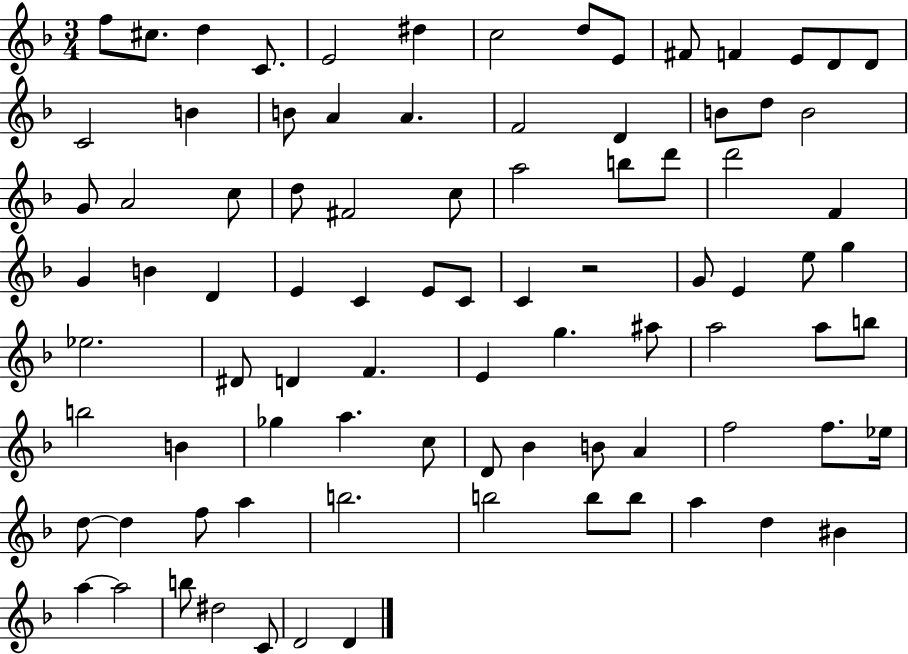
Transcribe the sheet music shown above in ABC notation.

X:1
T:
M:3/4
L:1/8
K:F
f ^c3/2 d2 =C3/2 | E4 ^d2 | c4 d E | ^F =F2 E D D |
C4 =B2 | =B A2 A3 | F4 D2 | =B d =B4 |
G A4 c | d ^F4 c | a4 =b d' | d'4 F2 |
G2 =B2 D2 | E2 C2 E C | C2 z4 | G E2 e g2 |
_e6 | ^D =D2 F3 | E2 g3 ^a | a4 a =b |
=b4 =B2 | _g2 a3 c | D B2 =B A2 | f4 f3/2 _e/2 |
d- d2 f a2 | =b6 | =b4 =b =b | a2 d2 ^B2 |
a2- a4 | =b ^d4 C | D4 D2 |]